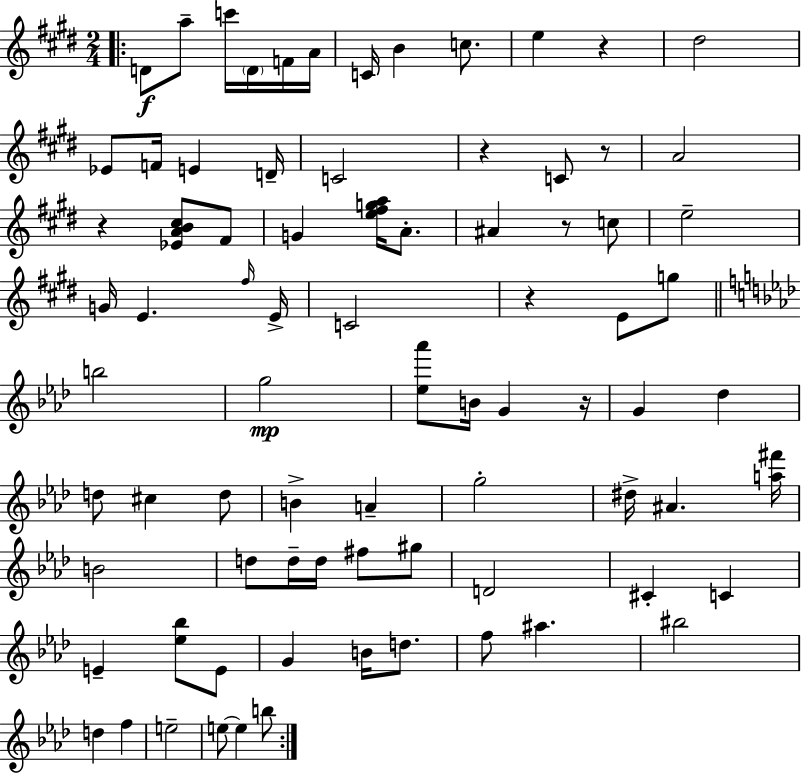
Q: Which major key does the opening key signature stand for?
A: E major